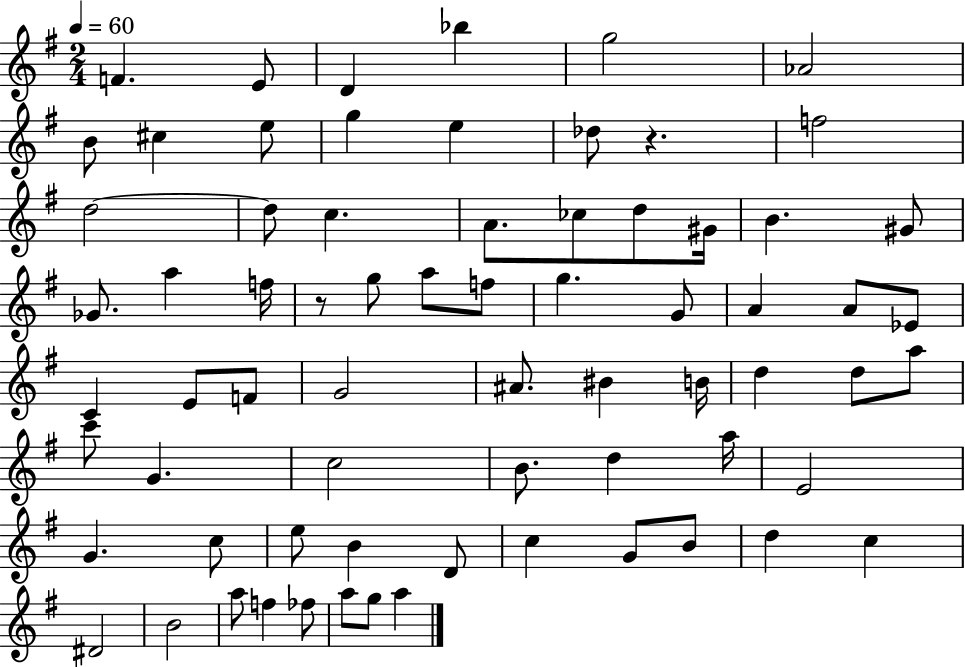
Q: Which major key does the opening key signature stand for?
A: G major